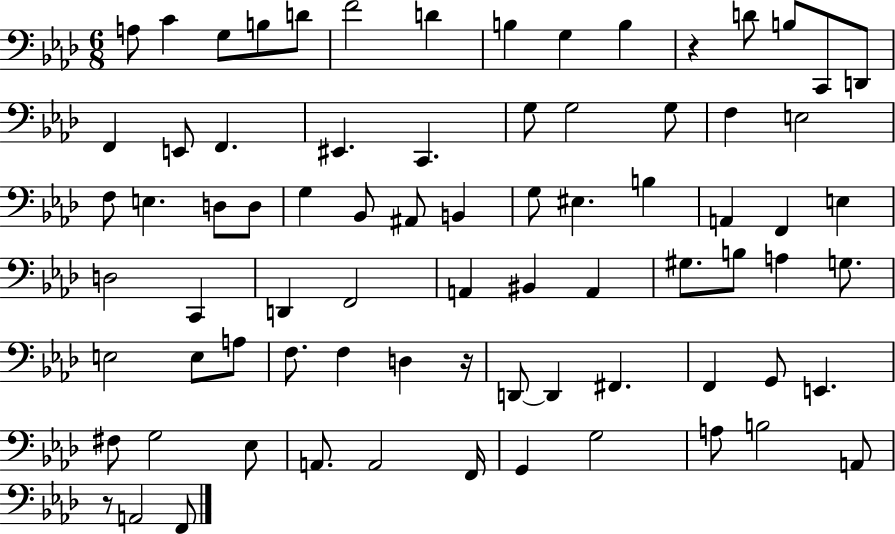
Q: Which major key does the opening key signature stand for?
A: Ab major